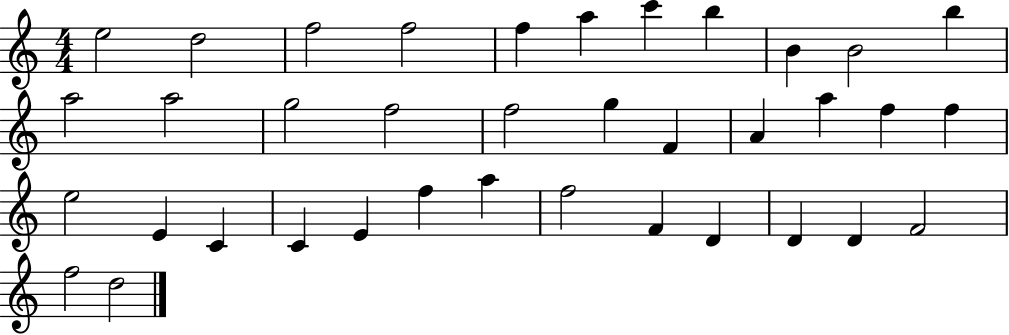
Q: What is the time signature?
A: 4/4